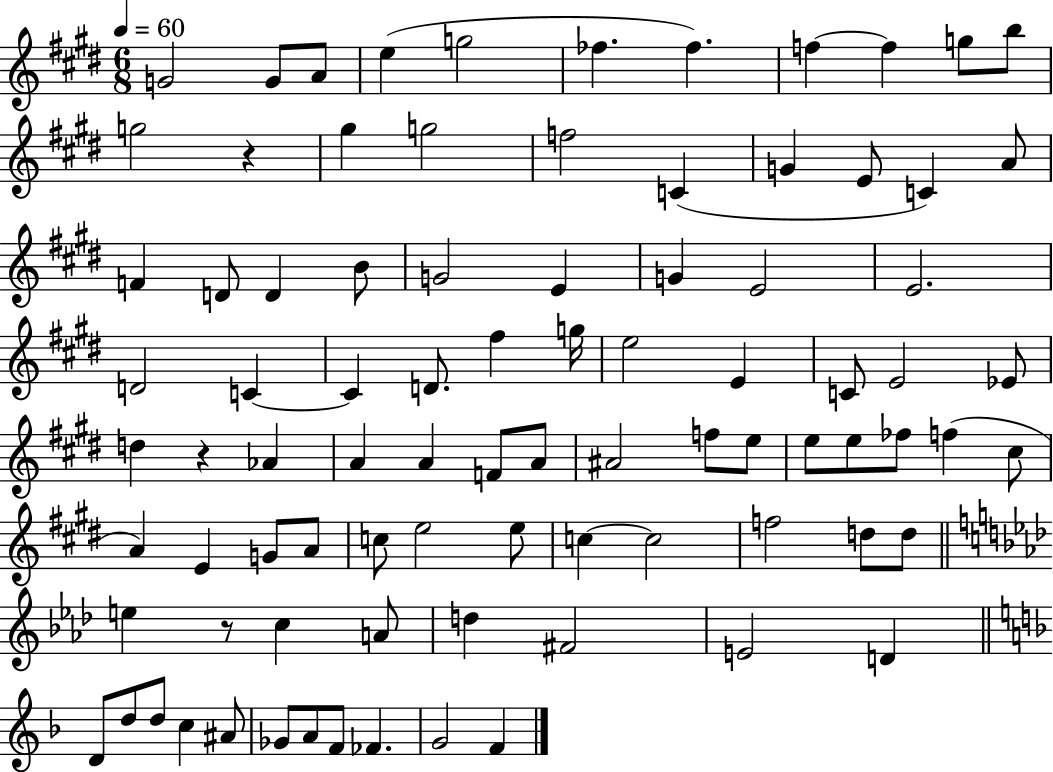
G4/h G4/e A4/e E5/q G5/h Fb5/q. Fb5/q. F5/q F5/q G5/e B5/e G5/h R/q G#5/q G5/h F5/h C4/q G4/q E4/e C4/q A4/e F4/q D4/e D4/q B4/e G4/h E4/q G4/q E4/h E4/h. D4/h C4/q C4/q D4/e. F#5/q G5/s E5/h E4/q C4/e E4/h Eb4/e D5/q R/q Ab4/q A4/q A4/q F4/e A4/e A#4/h F5/e E5/e E5/e E5/e Fb5/e F5/q C#5/e A4/q E4/q G4/e A4/e C5/e E5/h E5/e C5/q C5/h F5/h D5/e D5/e E5/q R/e C5/q A4/e D5/q F#4/h E4/h D4/q D4/e D5/e D5/e C5/q A#4/e Gb4/e A4/e F4/e Fb4/q. G4/h F4/q